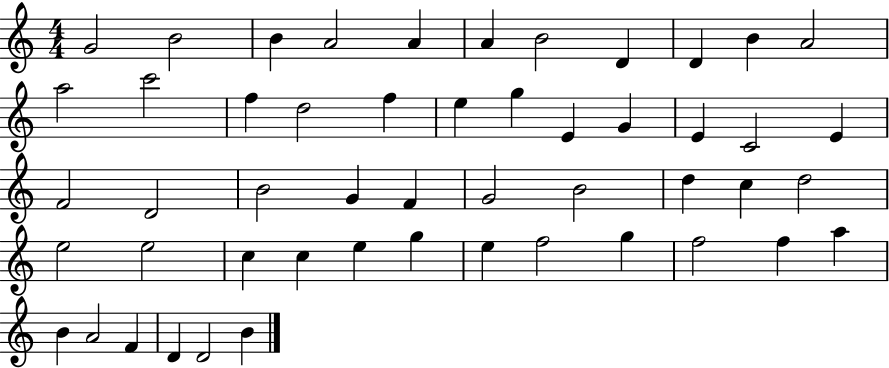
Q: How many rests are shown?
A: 0